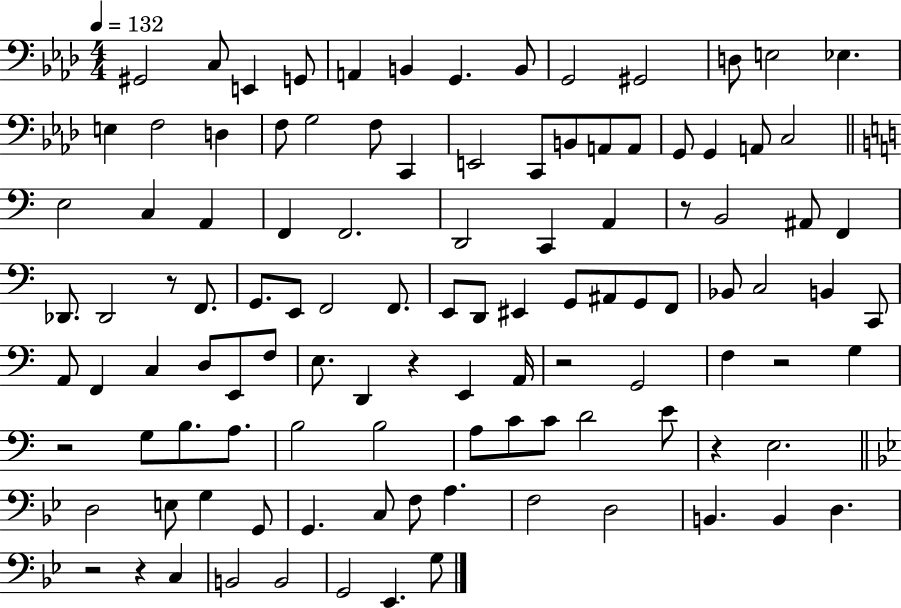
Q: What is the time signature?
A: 4/4